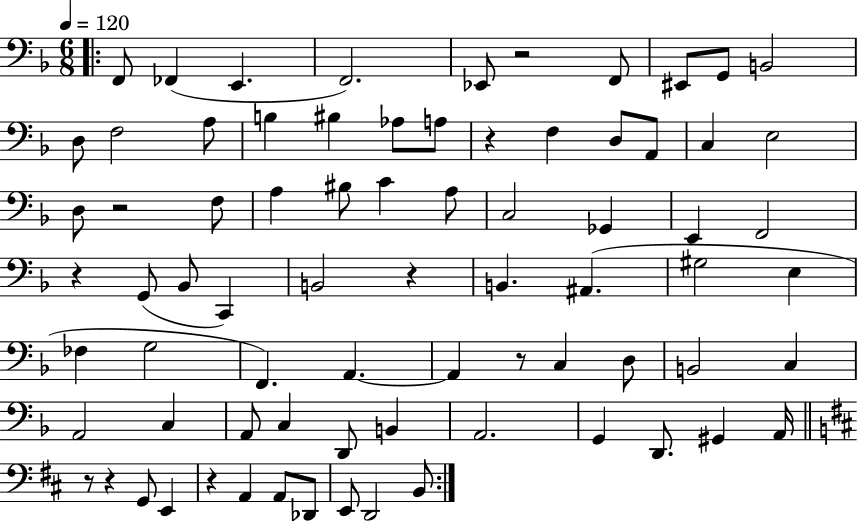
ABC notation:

X:1
T:
M:6/8
L:1/8
Q:1/4=120
K:F clef=bass
|: F,, (_F,,2 E,,3 | F,,6) | _E,, z4 F,, | ^E,, G,, =B,,4 |
D, F,4 A, | =B,2 ^B,2 _A, =A, | z2 F,2 D, A,, | C,2 E,4 |
D, z4 F, | A,2 ^B, C2 A, | C,4 _G,,2 | E,,2 F,,4 |
z2 (G,, B,, C,,2) | =B,,4 z2 | =B,,3 (^A,,3 | ^G,4 E,2 |
_F,2 G,4 | F,,3) A,,3- | A,,2 z C,2 D, | =B,,4 C,2 |
A,,4 C,2 | A,, C,2 D,, =B,,2 | A,,6 | G,,2 D,,3/2 ^G,,2 A,,/2 ||
K:D clef=bass
z z2 G,, E,,2 | z2 A,,2 A,, _D,, | E,, D,,4 B,, :|